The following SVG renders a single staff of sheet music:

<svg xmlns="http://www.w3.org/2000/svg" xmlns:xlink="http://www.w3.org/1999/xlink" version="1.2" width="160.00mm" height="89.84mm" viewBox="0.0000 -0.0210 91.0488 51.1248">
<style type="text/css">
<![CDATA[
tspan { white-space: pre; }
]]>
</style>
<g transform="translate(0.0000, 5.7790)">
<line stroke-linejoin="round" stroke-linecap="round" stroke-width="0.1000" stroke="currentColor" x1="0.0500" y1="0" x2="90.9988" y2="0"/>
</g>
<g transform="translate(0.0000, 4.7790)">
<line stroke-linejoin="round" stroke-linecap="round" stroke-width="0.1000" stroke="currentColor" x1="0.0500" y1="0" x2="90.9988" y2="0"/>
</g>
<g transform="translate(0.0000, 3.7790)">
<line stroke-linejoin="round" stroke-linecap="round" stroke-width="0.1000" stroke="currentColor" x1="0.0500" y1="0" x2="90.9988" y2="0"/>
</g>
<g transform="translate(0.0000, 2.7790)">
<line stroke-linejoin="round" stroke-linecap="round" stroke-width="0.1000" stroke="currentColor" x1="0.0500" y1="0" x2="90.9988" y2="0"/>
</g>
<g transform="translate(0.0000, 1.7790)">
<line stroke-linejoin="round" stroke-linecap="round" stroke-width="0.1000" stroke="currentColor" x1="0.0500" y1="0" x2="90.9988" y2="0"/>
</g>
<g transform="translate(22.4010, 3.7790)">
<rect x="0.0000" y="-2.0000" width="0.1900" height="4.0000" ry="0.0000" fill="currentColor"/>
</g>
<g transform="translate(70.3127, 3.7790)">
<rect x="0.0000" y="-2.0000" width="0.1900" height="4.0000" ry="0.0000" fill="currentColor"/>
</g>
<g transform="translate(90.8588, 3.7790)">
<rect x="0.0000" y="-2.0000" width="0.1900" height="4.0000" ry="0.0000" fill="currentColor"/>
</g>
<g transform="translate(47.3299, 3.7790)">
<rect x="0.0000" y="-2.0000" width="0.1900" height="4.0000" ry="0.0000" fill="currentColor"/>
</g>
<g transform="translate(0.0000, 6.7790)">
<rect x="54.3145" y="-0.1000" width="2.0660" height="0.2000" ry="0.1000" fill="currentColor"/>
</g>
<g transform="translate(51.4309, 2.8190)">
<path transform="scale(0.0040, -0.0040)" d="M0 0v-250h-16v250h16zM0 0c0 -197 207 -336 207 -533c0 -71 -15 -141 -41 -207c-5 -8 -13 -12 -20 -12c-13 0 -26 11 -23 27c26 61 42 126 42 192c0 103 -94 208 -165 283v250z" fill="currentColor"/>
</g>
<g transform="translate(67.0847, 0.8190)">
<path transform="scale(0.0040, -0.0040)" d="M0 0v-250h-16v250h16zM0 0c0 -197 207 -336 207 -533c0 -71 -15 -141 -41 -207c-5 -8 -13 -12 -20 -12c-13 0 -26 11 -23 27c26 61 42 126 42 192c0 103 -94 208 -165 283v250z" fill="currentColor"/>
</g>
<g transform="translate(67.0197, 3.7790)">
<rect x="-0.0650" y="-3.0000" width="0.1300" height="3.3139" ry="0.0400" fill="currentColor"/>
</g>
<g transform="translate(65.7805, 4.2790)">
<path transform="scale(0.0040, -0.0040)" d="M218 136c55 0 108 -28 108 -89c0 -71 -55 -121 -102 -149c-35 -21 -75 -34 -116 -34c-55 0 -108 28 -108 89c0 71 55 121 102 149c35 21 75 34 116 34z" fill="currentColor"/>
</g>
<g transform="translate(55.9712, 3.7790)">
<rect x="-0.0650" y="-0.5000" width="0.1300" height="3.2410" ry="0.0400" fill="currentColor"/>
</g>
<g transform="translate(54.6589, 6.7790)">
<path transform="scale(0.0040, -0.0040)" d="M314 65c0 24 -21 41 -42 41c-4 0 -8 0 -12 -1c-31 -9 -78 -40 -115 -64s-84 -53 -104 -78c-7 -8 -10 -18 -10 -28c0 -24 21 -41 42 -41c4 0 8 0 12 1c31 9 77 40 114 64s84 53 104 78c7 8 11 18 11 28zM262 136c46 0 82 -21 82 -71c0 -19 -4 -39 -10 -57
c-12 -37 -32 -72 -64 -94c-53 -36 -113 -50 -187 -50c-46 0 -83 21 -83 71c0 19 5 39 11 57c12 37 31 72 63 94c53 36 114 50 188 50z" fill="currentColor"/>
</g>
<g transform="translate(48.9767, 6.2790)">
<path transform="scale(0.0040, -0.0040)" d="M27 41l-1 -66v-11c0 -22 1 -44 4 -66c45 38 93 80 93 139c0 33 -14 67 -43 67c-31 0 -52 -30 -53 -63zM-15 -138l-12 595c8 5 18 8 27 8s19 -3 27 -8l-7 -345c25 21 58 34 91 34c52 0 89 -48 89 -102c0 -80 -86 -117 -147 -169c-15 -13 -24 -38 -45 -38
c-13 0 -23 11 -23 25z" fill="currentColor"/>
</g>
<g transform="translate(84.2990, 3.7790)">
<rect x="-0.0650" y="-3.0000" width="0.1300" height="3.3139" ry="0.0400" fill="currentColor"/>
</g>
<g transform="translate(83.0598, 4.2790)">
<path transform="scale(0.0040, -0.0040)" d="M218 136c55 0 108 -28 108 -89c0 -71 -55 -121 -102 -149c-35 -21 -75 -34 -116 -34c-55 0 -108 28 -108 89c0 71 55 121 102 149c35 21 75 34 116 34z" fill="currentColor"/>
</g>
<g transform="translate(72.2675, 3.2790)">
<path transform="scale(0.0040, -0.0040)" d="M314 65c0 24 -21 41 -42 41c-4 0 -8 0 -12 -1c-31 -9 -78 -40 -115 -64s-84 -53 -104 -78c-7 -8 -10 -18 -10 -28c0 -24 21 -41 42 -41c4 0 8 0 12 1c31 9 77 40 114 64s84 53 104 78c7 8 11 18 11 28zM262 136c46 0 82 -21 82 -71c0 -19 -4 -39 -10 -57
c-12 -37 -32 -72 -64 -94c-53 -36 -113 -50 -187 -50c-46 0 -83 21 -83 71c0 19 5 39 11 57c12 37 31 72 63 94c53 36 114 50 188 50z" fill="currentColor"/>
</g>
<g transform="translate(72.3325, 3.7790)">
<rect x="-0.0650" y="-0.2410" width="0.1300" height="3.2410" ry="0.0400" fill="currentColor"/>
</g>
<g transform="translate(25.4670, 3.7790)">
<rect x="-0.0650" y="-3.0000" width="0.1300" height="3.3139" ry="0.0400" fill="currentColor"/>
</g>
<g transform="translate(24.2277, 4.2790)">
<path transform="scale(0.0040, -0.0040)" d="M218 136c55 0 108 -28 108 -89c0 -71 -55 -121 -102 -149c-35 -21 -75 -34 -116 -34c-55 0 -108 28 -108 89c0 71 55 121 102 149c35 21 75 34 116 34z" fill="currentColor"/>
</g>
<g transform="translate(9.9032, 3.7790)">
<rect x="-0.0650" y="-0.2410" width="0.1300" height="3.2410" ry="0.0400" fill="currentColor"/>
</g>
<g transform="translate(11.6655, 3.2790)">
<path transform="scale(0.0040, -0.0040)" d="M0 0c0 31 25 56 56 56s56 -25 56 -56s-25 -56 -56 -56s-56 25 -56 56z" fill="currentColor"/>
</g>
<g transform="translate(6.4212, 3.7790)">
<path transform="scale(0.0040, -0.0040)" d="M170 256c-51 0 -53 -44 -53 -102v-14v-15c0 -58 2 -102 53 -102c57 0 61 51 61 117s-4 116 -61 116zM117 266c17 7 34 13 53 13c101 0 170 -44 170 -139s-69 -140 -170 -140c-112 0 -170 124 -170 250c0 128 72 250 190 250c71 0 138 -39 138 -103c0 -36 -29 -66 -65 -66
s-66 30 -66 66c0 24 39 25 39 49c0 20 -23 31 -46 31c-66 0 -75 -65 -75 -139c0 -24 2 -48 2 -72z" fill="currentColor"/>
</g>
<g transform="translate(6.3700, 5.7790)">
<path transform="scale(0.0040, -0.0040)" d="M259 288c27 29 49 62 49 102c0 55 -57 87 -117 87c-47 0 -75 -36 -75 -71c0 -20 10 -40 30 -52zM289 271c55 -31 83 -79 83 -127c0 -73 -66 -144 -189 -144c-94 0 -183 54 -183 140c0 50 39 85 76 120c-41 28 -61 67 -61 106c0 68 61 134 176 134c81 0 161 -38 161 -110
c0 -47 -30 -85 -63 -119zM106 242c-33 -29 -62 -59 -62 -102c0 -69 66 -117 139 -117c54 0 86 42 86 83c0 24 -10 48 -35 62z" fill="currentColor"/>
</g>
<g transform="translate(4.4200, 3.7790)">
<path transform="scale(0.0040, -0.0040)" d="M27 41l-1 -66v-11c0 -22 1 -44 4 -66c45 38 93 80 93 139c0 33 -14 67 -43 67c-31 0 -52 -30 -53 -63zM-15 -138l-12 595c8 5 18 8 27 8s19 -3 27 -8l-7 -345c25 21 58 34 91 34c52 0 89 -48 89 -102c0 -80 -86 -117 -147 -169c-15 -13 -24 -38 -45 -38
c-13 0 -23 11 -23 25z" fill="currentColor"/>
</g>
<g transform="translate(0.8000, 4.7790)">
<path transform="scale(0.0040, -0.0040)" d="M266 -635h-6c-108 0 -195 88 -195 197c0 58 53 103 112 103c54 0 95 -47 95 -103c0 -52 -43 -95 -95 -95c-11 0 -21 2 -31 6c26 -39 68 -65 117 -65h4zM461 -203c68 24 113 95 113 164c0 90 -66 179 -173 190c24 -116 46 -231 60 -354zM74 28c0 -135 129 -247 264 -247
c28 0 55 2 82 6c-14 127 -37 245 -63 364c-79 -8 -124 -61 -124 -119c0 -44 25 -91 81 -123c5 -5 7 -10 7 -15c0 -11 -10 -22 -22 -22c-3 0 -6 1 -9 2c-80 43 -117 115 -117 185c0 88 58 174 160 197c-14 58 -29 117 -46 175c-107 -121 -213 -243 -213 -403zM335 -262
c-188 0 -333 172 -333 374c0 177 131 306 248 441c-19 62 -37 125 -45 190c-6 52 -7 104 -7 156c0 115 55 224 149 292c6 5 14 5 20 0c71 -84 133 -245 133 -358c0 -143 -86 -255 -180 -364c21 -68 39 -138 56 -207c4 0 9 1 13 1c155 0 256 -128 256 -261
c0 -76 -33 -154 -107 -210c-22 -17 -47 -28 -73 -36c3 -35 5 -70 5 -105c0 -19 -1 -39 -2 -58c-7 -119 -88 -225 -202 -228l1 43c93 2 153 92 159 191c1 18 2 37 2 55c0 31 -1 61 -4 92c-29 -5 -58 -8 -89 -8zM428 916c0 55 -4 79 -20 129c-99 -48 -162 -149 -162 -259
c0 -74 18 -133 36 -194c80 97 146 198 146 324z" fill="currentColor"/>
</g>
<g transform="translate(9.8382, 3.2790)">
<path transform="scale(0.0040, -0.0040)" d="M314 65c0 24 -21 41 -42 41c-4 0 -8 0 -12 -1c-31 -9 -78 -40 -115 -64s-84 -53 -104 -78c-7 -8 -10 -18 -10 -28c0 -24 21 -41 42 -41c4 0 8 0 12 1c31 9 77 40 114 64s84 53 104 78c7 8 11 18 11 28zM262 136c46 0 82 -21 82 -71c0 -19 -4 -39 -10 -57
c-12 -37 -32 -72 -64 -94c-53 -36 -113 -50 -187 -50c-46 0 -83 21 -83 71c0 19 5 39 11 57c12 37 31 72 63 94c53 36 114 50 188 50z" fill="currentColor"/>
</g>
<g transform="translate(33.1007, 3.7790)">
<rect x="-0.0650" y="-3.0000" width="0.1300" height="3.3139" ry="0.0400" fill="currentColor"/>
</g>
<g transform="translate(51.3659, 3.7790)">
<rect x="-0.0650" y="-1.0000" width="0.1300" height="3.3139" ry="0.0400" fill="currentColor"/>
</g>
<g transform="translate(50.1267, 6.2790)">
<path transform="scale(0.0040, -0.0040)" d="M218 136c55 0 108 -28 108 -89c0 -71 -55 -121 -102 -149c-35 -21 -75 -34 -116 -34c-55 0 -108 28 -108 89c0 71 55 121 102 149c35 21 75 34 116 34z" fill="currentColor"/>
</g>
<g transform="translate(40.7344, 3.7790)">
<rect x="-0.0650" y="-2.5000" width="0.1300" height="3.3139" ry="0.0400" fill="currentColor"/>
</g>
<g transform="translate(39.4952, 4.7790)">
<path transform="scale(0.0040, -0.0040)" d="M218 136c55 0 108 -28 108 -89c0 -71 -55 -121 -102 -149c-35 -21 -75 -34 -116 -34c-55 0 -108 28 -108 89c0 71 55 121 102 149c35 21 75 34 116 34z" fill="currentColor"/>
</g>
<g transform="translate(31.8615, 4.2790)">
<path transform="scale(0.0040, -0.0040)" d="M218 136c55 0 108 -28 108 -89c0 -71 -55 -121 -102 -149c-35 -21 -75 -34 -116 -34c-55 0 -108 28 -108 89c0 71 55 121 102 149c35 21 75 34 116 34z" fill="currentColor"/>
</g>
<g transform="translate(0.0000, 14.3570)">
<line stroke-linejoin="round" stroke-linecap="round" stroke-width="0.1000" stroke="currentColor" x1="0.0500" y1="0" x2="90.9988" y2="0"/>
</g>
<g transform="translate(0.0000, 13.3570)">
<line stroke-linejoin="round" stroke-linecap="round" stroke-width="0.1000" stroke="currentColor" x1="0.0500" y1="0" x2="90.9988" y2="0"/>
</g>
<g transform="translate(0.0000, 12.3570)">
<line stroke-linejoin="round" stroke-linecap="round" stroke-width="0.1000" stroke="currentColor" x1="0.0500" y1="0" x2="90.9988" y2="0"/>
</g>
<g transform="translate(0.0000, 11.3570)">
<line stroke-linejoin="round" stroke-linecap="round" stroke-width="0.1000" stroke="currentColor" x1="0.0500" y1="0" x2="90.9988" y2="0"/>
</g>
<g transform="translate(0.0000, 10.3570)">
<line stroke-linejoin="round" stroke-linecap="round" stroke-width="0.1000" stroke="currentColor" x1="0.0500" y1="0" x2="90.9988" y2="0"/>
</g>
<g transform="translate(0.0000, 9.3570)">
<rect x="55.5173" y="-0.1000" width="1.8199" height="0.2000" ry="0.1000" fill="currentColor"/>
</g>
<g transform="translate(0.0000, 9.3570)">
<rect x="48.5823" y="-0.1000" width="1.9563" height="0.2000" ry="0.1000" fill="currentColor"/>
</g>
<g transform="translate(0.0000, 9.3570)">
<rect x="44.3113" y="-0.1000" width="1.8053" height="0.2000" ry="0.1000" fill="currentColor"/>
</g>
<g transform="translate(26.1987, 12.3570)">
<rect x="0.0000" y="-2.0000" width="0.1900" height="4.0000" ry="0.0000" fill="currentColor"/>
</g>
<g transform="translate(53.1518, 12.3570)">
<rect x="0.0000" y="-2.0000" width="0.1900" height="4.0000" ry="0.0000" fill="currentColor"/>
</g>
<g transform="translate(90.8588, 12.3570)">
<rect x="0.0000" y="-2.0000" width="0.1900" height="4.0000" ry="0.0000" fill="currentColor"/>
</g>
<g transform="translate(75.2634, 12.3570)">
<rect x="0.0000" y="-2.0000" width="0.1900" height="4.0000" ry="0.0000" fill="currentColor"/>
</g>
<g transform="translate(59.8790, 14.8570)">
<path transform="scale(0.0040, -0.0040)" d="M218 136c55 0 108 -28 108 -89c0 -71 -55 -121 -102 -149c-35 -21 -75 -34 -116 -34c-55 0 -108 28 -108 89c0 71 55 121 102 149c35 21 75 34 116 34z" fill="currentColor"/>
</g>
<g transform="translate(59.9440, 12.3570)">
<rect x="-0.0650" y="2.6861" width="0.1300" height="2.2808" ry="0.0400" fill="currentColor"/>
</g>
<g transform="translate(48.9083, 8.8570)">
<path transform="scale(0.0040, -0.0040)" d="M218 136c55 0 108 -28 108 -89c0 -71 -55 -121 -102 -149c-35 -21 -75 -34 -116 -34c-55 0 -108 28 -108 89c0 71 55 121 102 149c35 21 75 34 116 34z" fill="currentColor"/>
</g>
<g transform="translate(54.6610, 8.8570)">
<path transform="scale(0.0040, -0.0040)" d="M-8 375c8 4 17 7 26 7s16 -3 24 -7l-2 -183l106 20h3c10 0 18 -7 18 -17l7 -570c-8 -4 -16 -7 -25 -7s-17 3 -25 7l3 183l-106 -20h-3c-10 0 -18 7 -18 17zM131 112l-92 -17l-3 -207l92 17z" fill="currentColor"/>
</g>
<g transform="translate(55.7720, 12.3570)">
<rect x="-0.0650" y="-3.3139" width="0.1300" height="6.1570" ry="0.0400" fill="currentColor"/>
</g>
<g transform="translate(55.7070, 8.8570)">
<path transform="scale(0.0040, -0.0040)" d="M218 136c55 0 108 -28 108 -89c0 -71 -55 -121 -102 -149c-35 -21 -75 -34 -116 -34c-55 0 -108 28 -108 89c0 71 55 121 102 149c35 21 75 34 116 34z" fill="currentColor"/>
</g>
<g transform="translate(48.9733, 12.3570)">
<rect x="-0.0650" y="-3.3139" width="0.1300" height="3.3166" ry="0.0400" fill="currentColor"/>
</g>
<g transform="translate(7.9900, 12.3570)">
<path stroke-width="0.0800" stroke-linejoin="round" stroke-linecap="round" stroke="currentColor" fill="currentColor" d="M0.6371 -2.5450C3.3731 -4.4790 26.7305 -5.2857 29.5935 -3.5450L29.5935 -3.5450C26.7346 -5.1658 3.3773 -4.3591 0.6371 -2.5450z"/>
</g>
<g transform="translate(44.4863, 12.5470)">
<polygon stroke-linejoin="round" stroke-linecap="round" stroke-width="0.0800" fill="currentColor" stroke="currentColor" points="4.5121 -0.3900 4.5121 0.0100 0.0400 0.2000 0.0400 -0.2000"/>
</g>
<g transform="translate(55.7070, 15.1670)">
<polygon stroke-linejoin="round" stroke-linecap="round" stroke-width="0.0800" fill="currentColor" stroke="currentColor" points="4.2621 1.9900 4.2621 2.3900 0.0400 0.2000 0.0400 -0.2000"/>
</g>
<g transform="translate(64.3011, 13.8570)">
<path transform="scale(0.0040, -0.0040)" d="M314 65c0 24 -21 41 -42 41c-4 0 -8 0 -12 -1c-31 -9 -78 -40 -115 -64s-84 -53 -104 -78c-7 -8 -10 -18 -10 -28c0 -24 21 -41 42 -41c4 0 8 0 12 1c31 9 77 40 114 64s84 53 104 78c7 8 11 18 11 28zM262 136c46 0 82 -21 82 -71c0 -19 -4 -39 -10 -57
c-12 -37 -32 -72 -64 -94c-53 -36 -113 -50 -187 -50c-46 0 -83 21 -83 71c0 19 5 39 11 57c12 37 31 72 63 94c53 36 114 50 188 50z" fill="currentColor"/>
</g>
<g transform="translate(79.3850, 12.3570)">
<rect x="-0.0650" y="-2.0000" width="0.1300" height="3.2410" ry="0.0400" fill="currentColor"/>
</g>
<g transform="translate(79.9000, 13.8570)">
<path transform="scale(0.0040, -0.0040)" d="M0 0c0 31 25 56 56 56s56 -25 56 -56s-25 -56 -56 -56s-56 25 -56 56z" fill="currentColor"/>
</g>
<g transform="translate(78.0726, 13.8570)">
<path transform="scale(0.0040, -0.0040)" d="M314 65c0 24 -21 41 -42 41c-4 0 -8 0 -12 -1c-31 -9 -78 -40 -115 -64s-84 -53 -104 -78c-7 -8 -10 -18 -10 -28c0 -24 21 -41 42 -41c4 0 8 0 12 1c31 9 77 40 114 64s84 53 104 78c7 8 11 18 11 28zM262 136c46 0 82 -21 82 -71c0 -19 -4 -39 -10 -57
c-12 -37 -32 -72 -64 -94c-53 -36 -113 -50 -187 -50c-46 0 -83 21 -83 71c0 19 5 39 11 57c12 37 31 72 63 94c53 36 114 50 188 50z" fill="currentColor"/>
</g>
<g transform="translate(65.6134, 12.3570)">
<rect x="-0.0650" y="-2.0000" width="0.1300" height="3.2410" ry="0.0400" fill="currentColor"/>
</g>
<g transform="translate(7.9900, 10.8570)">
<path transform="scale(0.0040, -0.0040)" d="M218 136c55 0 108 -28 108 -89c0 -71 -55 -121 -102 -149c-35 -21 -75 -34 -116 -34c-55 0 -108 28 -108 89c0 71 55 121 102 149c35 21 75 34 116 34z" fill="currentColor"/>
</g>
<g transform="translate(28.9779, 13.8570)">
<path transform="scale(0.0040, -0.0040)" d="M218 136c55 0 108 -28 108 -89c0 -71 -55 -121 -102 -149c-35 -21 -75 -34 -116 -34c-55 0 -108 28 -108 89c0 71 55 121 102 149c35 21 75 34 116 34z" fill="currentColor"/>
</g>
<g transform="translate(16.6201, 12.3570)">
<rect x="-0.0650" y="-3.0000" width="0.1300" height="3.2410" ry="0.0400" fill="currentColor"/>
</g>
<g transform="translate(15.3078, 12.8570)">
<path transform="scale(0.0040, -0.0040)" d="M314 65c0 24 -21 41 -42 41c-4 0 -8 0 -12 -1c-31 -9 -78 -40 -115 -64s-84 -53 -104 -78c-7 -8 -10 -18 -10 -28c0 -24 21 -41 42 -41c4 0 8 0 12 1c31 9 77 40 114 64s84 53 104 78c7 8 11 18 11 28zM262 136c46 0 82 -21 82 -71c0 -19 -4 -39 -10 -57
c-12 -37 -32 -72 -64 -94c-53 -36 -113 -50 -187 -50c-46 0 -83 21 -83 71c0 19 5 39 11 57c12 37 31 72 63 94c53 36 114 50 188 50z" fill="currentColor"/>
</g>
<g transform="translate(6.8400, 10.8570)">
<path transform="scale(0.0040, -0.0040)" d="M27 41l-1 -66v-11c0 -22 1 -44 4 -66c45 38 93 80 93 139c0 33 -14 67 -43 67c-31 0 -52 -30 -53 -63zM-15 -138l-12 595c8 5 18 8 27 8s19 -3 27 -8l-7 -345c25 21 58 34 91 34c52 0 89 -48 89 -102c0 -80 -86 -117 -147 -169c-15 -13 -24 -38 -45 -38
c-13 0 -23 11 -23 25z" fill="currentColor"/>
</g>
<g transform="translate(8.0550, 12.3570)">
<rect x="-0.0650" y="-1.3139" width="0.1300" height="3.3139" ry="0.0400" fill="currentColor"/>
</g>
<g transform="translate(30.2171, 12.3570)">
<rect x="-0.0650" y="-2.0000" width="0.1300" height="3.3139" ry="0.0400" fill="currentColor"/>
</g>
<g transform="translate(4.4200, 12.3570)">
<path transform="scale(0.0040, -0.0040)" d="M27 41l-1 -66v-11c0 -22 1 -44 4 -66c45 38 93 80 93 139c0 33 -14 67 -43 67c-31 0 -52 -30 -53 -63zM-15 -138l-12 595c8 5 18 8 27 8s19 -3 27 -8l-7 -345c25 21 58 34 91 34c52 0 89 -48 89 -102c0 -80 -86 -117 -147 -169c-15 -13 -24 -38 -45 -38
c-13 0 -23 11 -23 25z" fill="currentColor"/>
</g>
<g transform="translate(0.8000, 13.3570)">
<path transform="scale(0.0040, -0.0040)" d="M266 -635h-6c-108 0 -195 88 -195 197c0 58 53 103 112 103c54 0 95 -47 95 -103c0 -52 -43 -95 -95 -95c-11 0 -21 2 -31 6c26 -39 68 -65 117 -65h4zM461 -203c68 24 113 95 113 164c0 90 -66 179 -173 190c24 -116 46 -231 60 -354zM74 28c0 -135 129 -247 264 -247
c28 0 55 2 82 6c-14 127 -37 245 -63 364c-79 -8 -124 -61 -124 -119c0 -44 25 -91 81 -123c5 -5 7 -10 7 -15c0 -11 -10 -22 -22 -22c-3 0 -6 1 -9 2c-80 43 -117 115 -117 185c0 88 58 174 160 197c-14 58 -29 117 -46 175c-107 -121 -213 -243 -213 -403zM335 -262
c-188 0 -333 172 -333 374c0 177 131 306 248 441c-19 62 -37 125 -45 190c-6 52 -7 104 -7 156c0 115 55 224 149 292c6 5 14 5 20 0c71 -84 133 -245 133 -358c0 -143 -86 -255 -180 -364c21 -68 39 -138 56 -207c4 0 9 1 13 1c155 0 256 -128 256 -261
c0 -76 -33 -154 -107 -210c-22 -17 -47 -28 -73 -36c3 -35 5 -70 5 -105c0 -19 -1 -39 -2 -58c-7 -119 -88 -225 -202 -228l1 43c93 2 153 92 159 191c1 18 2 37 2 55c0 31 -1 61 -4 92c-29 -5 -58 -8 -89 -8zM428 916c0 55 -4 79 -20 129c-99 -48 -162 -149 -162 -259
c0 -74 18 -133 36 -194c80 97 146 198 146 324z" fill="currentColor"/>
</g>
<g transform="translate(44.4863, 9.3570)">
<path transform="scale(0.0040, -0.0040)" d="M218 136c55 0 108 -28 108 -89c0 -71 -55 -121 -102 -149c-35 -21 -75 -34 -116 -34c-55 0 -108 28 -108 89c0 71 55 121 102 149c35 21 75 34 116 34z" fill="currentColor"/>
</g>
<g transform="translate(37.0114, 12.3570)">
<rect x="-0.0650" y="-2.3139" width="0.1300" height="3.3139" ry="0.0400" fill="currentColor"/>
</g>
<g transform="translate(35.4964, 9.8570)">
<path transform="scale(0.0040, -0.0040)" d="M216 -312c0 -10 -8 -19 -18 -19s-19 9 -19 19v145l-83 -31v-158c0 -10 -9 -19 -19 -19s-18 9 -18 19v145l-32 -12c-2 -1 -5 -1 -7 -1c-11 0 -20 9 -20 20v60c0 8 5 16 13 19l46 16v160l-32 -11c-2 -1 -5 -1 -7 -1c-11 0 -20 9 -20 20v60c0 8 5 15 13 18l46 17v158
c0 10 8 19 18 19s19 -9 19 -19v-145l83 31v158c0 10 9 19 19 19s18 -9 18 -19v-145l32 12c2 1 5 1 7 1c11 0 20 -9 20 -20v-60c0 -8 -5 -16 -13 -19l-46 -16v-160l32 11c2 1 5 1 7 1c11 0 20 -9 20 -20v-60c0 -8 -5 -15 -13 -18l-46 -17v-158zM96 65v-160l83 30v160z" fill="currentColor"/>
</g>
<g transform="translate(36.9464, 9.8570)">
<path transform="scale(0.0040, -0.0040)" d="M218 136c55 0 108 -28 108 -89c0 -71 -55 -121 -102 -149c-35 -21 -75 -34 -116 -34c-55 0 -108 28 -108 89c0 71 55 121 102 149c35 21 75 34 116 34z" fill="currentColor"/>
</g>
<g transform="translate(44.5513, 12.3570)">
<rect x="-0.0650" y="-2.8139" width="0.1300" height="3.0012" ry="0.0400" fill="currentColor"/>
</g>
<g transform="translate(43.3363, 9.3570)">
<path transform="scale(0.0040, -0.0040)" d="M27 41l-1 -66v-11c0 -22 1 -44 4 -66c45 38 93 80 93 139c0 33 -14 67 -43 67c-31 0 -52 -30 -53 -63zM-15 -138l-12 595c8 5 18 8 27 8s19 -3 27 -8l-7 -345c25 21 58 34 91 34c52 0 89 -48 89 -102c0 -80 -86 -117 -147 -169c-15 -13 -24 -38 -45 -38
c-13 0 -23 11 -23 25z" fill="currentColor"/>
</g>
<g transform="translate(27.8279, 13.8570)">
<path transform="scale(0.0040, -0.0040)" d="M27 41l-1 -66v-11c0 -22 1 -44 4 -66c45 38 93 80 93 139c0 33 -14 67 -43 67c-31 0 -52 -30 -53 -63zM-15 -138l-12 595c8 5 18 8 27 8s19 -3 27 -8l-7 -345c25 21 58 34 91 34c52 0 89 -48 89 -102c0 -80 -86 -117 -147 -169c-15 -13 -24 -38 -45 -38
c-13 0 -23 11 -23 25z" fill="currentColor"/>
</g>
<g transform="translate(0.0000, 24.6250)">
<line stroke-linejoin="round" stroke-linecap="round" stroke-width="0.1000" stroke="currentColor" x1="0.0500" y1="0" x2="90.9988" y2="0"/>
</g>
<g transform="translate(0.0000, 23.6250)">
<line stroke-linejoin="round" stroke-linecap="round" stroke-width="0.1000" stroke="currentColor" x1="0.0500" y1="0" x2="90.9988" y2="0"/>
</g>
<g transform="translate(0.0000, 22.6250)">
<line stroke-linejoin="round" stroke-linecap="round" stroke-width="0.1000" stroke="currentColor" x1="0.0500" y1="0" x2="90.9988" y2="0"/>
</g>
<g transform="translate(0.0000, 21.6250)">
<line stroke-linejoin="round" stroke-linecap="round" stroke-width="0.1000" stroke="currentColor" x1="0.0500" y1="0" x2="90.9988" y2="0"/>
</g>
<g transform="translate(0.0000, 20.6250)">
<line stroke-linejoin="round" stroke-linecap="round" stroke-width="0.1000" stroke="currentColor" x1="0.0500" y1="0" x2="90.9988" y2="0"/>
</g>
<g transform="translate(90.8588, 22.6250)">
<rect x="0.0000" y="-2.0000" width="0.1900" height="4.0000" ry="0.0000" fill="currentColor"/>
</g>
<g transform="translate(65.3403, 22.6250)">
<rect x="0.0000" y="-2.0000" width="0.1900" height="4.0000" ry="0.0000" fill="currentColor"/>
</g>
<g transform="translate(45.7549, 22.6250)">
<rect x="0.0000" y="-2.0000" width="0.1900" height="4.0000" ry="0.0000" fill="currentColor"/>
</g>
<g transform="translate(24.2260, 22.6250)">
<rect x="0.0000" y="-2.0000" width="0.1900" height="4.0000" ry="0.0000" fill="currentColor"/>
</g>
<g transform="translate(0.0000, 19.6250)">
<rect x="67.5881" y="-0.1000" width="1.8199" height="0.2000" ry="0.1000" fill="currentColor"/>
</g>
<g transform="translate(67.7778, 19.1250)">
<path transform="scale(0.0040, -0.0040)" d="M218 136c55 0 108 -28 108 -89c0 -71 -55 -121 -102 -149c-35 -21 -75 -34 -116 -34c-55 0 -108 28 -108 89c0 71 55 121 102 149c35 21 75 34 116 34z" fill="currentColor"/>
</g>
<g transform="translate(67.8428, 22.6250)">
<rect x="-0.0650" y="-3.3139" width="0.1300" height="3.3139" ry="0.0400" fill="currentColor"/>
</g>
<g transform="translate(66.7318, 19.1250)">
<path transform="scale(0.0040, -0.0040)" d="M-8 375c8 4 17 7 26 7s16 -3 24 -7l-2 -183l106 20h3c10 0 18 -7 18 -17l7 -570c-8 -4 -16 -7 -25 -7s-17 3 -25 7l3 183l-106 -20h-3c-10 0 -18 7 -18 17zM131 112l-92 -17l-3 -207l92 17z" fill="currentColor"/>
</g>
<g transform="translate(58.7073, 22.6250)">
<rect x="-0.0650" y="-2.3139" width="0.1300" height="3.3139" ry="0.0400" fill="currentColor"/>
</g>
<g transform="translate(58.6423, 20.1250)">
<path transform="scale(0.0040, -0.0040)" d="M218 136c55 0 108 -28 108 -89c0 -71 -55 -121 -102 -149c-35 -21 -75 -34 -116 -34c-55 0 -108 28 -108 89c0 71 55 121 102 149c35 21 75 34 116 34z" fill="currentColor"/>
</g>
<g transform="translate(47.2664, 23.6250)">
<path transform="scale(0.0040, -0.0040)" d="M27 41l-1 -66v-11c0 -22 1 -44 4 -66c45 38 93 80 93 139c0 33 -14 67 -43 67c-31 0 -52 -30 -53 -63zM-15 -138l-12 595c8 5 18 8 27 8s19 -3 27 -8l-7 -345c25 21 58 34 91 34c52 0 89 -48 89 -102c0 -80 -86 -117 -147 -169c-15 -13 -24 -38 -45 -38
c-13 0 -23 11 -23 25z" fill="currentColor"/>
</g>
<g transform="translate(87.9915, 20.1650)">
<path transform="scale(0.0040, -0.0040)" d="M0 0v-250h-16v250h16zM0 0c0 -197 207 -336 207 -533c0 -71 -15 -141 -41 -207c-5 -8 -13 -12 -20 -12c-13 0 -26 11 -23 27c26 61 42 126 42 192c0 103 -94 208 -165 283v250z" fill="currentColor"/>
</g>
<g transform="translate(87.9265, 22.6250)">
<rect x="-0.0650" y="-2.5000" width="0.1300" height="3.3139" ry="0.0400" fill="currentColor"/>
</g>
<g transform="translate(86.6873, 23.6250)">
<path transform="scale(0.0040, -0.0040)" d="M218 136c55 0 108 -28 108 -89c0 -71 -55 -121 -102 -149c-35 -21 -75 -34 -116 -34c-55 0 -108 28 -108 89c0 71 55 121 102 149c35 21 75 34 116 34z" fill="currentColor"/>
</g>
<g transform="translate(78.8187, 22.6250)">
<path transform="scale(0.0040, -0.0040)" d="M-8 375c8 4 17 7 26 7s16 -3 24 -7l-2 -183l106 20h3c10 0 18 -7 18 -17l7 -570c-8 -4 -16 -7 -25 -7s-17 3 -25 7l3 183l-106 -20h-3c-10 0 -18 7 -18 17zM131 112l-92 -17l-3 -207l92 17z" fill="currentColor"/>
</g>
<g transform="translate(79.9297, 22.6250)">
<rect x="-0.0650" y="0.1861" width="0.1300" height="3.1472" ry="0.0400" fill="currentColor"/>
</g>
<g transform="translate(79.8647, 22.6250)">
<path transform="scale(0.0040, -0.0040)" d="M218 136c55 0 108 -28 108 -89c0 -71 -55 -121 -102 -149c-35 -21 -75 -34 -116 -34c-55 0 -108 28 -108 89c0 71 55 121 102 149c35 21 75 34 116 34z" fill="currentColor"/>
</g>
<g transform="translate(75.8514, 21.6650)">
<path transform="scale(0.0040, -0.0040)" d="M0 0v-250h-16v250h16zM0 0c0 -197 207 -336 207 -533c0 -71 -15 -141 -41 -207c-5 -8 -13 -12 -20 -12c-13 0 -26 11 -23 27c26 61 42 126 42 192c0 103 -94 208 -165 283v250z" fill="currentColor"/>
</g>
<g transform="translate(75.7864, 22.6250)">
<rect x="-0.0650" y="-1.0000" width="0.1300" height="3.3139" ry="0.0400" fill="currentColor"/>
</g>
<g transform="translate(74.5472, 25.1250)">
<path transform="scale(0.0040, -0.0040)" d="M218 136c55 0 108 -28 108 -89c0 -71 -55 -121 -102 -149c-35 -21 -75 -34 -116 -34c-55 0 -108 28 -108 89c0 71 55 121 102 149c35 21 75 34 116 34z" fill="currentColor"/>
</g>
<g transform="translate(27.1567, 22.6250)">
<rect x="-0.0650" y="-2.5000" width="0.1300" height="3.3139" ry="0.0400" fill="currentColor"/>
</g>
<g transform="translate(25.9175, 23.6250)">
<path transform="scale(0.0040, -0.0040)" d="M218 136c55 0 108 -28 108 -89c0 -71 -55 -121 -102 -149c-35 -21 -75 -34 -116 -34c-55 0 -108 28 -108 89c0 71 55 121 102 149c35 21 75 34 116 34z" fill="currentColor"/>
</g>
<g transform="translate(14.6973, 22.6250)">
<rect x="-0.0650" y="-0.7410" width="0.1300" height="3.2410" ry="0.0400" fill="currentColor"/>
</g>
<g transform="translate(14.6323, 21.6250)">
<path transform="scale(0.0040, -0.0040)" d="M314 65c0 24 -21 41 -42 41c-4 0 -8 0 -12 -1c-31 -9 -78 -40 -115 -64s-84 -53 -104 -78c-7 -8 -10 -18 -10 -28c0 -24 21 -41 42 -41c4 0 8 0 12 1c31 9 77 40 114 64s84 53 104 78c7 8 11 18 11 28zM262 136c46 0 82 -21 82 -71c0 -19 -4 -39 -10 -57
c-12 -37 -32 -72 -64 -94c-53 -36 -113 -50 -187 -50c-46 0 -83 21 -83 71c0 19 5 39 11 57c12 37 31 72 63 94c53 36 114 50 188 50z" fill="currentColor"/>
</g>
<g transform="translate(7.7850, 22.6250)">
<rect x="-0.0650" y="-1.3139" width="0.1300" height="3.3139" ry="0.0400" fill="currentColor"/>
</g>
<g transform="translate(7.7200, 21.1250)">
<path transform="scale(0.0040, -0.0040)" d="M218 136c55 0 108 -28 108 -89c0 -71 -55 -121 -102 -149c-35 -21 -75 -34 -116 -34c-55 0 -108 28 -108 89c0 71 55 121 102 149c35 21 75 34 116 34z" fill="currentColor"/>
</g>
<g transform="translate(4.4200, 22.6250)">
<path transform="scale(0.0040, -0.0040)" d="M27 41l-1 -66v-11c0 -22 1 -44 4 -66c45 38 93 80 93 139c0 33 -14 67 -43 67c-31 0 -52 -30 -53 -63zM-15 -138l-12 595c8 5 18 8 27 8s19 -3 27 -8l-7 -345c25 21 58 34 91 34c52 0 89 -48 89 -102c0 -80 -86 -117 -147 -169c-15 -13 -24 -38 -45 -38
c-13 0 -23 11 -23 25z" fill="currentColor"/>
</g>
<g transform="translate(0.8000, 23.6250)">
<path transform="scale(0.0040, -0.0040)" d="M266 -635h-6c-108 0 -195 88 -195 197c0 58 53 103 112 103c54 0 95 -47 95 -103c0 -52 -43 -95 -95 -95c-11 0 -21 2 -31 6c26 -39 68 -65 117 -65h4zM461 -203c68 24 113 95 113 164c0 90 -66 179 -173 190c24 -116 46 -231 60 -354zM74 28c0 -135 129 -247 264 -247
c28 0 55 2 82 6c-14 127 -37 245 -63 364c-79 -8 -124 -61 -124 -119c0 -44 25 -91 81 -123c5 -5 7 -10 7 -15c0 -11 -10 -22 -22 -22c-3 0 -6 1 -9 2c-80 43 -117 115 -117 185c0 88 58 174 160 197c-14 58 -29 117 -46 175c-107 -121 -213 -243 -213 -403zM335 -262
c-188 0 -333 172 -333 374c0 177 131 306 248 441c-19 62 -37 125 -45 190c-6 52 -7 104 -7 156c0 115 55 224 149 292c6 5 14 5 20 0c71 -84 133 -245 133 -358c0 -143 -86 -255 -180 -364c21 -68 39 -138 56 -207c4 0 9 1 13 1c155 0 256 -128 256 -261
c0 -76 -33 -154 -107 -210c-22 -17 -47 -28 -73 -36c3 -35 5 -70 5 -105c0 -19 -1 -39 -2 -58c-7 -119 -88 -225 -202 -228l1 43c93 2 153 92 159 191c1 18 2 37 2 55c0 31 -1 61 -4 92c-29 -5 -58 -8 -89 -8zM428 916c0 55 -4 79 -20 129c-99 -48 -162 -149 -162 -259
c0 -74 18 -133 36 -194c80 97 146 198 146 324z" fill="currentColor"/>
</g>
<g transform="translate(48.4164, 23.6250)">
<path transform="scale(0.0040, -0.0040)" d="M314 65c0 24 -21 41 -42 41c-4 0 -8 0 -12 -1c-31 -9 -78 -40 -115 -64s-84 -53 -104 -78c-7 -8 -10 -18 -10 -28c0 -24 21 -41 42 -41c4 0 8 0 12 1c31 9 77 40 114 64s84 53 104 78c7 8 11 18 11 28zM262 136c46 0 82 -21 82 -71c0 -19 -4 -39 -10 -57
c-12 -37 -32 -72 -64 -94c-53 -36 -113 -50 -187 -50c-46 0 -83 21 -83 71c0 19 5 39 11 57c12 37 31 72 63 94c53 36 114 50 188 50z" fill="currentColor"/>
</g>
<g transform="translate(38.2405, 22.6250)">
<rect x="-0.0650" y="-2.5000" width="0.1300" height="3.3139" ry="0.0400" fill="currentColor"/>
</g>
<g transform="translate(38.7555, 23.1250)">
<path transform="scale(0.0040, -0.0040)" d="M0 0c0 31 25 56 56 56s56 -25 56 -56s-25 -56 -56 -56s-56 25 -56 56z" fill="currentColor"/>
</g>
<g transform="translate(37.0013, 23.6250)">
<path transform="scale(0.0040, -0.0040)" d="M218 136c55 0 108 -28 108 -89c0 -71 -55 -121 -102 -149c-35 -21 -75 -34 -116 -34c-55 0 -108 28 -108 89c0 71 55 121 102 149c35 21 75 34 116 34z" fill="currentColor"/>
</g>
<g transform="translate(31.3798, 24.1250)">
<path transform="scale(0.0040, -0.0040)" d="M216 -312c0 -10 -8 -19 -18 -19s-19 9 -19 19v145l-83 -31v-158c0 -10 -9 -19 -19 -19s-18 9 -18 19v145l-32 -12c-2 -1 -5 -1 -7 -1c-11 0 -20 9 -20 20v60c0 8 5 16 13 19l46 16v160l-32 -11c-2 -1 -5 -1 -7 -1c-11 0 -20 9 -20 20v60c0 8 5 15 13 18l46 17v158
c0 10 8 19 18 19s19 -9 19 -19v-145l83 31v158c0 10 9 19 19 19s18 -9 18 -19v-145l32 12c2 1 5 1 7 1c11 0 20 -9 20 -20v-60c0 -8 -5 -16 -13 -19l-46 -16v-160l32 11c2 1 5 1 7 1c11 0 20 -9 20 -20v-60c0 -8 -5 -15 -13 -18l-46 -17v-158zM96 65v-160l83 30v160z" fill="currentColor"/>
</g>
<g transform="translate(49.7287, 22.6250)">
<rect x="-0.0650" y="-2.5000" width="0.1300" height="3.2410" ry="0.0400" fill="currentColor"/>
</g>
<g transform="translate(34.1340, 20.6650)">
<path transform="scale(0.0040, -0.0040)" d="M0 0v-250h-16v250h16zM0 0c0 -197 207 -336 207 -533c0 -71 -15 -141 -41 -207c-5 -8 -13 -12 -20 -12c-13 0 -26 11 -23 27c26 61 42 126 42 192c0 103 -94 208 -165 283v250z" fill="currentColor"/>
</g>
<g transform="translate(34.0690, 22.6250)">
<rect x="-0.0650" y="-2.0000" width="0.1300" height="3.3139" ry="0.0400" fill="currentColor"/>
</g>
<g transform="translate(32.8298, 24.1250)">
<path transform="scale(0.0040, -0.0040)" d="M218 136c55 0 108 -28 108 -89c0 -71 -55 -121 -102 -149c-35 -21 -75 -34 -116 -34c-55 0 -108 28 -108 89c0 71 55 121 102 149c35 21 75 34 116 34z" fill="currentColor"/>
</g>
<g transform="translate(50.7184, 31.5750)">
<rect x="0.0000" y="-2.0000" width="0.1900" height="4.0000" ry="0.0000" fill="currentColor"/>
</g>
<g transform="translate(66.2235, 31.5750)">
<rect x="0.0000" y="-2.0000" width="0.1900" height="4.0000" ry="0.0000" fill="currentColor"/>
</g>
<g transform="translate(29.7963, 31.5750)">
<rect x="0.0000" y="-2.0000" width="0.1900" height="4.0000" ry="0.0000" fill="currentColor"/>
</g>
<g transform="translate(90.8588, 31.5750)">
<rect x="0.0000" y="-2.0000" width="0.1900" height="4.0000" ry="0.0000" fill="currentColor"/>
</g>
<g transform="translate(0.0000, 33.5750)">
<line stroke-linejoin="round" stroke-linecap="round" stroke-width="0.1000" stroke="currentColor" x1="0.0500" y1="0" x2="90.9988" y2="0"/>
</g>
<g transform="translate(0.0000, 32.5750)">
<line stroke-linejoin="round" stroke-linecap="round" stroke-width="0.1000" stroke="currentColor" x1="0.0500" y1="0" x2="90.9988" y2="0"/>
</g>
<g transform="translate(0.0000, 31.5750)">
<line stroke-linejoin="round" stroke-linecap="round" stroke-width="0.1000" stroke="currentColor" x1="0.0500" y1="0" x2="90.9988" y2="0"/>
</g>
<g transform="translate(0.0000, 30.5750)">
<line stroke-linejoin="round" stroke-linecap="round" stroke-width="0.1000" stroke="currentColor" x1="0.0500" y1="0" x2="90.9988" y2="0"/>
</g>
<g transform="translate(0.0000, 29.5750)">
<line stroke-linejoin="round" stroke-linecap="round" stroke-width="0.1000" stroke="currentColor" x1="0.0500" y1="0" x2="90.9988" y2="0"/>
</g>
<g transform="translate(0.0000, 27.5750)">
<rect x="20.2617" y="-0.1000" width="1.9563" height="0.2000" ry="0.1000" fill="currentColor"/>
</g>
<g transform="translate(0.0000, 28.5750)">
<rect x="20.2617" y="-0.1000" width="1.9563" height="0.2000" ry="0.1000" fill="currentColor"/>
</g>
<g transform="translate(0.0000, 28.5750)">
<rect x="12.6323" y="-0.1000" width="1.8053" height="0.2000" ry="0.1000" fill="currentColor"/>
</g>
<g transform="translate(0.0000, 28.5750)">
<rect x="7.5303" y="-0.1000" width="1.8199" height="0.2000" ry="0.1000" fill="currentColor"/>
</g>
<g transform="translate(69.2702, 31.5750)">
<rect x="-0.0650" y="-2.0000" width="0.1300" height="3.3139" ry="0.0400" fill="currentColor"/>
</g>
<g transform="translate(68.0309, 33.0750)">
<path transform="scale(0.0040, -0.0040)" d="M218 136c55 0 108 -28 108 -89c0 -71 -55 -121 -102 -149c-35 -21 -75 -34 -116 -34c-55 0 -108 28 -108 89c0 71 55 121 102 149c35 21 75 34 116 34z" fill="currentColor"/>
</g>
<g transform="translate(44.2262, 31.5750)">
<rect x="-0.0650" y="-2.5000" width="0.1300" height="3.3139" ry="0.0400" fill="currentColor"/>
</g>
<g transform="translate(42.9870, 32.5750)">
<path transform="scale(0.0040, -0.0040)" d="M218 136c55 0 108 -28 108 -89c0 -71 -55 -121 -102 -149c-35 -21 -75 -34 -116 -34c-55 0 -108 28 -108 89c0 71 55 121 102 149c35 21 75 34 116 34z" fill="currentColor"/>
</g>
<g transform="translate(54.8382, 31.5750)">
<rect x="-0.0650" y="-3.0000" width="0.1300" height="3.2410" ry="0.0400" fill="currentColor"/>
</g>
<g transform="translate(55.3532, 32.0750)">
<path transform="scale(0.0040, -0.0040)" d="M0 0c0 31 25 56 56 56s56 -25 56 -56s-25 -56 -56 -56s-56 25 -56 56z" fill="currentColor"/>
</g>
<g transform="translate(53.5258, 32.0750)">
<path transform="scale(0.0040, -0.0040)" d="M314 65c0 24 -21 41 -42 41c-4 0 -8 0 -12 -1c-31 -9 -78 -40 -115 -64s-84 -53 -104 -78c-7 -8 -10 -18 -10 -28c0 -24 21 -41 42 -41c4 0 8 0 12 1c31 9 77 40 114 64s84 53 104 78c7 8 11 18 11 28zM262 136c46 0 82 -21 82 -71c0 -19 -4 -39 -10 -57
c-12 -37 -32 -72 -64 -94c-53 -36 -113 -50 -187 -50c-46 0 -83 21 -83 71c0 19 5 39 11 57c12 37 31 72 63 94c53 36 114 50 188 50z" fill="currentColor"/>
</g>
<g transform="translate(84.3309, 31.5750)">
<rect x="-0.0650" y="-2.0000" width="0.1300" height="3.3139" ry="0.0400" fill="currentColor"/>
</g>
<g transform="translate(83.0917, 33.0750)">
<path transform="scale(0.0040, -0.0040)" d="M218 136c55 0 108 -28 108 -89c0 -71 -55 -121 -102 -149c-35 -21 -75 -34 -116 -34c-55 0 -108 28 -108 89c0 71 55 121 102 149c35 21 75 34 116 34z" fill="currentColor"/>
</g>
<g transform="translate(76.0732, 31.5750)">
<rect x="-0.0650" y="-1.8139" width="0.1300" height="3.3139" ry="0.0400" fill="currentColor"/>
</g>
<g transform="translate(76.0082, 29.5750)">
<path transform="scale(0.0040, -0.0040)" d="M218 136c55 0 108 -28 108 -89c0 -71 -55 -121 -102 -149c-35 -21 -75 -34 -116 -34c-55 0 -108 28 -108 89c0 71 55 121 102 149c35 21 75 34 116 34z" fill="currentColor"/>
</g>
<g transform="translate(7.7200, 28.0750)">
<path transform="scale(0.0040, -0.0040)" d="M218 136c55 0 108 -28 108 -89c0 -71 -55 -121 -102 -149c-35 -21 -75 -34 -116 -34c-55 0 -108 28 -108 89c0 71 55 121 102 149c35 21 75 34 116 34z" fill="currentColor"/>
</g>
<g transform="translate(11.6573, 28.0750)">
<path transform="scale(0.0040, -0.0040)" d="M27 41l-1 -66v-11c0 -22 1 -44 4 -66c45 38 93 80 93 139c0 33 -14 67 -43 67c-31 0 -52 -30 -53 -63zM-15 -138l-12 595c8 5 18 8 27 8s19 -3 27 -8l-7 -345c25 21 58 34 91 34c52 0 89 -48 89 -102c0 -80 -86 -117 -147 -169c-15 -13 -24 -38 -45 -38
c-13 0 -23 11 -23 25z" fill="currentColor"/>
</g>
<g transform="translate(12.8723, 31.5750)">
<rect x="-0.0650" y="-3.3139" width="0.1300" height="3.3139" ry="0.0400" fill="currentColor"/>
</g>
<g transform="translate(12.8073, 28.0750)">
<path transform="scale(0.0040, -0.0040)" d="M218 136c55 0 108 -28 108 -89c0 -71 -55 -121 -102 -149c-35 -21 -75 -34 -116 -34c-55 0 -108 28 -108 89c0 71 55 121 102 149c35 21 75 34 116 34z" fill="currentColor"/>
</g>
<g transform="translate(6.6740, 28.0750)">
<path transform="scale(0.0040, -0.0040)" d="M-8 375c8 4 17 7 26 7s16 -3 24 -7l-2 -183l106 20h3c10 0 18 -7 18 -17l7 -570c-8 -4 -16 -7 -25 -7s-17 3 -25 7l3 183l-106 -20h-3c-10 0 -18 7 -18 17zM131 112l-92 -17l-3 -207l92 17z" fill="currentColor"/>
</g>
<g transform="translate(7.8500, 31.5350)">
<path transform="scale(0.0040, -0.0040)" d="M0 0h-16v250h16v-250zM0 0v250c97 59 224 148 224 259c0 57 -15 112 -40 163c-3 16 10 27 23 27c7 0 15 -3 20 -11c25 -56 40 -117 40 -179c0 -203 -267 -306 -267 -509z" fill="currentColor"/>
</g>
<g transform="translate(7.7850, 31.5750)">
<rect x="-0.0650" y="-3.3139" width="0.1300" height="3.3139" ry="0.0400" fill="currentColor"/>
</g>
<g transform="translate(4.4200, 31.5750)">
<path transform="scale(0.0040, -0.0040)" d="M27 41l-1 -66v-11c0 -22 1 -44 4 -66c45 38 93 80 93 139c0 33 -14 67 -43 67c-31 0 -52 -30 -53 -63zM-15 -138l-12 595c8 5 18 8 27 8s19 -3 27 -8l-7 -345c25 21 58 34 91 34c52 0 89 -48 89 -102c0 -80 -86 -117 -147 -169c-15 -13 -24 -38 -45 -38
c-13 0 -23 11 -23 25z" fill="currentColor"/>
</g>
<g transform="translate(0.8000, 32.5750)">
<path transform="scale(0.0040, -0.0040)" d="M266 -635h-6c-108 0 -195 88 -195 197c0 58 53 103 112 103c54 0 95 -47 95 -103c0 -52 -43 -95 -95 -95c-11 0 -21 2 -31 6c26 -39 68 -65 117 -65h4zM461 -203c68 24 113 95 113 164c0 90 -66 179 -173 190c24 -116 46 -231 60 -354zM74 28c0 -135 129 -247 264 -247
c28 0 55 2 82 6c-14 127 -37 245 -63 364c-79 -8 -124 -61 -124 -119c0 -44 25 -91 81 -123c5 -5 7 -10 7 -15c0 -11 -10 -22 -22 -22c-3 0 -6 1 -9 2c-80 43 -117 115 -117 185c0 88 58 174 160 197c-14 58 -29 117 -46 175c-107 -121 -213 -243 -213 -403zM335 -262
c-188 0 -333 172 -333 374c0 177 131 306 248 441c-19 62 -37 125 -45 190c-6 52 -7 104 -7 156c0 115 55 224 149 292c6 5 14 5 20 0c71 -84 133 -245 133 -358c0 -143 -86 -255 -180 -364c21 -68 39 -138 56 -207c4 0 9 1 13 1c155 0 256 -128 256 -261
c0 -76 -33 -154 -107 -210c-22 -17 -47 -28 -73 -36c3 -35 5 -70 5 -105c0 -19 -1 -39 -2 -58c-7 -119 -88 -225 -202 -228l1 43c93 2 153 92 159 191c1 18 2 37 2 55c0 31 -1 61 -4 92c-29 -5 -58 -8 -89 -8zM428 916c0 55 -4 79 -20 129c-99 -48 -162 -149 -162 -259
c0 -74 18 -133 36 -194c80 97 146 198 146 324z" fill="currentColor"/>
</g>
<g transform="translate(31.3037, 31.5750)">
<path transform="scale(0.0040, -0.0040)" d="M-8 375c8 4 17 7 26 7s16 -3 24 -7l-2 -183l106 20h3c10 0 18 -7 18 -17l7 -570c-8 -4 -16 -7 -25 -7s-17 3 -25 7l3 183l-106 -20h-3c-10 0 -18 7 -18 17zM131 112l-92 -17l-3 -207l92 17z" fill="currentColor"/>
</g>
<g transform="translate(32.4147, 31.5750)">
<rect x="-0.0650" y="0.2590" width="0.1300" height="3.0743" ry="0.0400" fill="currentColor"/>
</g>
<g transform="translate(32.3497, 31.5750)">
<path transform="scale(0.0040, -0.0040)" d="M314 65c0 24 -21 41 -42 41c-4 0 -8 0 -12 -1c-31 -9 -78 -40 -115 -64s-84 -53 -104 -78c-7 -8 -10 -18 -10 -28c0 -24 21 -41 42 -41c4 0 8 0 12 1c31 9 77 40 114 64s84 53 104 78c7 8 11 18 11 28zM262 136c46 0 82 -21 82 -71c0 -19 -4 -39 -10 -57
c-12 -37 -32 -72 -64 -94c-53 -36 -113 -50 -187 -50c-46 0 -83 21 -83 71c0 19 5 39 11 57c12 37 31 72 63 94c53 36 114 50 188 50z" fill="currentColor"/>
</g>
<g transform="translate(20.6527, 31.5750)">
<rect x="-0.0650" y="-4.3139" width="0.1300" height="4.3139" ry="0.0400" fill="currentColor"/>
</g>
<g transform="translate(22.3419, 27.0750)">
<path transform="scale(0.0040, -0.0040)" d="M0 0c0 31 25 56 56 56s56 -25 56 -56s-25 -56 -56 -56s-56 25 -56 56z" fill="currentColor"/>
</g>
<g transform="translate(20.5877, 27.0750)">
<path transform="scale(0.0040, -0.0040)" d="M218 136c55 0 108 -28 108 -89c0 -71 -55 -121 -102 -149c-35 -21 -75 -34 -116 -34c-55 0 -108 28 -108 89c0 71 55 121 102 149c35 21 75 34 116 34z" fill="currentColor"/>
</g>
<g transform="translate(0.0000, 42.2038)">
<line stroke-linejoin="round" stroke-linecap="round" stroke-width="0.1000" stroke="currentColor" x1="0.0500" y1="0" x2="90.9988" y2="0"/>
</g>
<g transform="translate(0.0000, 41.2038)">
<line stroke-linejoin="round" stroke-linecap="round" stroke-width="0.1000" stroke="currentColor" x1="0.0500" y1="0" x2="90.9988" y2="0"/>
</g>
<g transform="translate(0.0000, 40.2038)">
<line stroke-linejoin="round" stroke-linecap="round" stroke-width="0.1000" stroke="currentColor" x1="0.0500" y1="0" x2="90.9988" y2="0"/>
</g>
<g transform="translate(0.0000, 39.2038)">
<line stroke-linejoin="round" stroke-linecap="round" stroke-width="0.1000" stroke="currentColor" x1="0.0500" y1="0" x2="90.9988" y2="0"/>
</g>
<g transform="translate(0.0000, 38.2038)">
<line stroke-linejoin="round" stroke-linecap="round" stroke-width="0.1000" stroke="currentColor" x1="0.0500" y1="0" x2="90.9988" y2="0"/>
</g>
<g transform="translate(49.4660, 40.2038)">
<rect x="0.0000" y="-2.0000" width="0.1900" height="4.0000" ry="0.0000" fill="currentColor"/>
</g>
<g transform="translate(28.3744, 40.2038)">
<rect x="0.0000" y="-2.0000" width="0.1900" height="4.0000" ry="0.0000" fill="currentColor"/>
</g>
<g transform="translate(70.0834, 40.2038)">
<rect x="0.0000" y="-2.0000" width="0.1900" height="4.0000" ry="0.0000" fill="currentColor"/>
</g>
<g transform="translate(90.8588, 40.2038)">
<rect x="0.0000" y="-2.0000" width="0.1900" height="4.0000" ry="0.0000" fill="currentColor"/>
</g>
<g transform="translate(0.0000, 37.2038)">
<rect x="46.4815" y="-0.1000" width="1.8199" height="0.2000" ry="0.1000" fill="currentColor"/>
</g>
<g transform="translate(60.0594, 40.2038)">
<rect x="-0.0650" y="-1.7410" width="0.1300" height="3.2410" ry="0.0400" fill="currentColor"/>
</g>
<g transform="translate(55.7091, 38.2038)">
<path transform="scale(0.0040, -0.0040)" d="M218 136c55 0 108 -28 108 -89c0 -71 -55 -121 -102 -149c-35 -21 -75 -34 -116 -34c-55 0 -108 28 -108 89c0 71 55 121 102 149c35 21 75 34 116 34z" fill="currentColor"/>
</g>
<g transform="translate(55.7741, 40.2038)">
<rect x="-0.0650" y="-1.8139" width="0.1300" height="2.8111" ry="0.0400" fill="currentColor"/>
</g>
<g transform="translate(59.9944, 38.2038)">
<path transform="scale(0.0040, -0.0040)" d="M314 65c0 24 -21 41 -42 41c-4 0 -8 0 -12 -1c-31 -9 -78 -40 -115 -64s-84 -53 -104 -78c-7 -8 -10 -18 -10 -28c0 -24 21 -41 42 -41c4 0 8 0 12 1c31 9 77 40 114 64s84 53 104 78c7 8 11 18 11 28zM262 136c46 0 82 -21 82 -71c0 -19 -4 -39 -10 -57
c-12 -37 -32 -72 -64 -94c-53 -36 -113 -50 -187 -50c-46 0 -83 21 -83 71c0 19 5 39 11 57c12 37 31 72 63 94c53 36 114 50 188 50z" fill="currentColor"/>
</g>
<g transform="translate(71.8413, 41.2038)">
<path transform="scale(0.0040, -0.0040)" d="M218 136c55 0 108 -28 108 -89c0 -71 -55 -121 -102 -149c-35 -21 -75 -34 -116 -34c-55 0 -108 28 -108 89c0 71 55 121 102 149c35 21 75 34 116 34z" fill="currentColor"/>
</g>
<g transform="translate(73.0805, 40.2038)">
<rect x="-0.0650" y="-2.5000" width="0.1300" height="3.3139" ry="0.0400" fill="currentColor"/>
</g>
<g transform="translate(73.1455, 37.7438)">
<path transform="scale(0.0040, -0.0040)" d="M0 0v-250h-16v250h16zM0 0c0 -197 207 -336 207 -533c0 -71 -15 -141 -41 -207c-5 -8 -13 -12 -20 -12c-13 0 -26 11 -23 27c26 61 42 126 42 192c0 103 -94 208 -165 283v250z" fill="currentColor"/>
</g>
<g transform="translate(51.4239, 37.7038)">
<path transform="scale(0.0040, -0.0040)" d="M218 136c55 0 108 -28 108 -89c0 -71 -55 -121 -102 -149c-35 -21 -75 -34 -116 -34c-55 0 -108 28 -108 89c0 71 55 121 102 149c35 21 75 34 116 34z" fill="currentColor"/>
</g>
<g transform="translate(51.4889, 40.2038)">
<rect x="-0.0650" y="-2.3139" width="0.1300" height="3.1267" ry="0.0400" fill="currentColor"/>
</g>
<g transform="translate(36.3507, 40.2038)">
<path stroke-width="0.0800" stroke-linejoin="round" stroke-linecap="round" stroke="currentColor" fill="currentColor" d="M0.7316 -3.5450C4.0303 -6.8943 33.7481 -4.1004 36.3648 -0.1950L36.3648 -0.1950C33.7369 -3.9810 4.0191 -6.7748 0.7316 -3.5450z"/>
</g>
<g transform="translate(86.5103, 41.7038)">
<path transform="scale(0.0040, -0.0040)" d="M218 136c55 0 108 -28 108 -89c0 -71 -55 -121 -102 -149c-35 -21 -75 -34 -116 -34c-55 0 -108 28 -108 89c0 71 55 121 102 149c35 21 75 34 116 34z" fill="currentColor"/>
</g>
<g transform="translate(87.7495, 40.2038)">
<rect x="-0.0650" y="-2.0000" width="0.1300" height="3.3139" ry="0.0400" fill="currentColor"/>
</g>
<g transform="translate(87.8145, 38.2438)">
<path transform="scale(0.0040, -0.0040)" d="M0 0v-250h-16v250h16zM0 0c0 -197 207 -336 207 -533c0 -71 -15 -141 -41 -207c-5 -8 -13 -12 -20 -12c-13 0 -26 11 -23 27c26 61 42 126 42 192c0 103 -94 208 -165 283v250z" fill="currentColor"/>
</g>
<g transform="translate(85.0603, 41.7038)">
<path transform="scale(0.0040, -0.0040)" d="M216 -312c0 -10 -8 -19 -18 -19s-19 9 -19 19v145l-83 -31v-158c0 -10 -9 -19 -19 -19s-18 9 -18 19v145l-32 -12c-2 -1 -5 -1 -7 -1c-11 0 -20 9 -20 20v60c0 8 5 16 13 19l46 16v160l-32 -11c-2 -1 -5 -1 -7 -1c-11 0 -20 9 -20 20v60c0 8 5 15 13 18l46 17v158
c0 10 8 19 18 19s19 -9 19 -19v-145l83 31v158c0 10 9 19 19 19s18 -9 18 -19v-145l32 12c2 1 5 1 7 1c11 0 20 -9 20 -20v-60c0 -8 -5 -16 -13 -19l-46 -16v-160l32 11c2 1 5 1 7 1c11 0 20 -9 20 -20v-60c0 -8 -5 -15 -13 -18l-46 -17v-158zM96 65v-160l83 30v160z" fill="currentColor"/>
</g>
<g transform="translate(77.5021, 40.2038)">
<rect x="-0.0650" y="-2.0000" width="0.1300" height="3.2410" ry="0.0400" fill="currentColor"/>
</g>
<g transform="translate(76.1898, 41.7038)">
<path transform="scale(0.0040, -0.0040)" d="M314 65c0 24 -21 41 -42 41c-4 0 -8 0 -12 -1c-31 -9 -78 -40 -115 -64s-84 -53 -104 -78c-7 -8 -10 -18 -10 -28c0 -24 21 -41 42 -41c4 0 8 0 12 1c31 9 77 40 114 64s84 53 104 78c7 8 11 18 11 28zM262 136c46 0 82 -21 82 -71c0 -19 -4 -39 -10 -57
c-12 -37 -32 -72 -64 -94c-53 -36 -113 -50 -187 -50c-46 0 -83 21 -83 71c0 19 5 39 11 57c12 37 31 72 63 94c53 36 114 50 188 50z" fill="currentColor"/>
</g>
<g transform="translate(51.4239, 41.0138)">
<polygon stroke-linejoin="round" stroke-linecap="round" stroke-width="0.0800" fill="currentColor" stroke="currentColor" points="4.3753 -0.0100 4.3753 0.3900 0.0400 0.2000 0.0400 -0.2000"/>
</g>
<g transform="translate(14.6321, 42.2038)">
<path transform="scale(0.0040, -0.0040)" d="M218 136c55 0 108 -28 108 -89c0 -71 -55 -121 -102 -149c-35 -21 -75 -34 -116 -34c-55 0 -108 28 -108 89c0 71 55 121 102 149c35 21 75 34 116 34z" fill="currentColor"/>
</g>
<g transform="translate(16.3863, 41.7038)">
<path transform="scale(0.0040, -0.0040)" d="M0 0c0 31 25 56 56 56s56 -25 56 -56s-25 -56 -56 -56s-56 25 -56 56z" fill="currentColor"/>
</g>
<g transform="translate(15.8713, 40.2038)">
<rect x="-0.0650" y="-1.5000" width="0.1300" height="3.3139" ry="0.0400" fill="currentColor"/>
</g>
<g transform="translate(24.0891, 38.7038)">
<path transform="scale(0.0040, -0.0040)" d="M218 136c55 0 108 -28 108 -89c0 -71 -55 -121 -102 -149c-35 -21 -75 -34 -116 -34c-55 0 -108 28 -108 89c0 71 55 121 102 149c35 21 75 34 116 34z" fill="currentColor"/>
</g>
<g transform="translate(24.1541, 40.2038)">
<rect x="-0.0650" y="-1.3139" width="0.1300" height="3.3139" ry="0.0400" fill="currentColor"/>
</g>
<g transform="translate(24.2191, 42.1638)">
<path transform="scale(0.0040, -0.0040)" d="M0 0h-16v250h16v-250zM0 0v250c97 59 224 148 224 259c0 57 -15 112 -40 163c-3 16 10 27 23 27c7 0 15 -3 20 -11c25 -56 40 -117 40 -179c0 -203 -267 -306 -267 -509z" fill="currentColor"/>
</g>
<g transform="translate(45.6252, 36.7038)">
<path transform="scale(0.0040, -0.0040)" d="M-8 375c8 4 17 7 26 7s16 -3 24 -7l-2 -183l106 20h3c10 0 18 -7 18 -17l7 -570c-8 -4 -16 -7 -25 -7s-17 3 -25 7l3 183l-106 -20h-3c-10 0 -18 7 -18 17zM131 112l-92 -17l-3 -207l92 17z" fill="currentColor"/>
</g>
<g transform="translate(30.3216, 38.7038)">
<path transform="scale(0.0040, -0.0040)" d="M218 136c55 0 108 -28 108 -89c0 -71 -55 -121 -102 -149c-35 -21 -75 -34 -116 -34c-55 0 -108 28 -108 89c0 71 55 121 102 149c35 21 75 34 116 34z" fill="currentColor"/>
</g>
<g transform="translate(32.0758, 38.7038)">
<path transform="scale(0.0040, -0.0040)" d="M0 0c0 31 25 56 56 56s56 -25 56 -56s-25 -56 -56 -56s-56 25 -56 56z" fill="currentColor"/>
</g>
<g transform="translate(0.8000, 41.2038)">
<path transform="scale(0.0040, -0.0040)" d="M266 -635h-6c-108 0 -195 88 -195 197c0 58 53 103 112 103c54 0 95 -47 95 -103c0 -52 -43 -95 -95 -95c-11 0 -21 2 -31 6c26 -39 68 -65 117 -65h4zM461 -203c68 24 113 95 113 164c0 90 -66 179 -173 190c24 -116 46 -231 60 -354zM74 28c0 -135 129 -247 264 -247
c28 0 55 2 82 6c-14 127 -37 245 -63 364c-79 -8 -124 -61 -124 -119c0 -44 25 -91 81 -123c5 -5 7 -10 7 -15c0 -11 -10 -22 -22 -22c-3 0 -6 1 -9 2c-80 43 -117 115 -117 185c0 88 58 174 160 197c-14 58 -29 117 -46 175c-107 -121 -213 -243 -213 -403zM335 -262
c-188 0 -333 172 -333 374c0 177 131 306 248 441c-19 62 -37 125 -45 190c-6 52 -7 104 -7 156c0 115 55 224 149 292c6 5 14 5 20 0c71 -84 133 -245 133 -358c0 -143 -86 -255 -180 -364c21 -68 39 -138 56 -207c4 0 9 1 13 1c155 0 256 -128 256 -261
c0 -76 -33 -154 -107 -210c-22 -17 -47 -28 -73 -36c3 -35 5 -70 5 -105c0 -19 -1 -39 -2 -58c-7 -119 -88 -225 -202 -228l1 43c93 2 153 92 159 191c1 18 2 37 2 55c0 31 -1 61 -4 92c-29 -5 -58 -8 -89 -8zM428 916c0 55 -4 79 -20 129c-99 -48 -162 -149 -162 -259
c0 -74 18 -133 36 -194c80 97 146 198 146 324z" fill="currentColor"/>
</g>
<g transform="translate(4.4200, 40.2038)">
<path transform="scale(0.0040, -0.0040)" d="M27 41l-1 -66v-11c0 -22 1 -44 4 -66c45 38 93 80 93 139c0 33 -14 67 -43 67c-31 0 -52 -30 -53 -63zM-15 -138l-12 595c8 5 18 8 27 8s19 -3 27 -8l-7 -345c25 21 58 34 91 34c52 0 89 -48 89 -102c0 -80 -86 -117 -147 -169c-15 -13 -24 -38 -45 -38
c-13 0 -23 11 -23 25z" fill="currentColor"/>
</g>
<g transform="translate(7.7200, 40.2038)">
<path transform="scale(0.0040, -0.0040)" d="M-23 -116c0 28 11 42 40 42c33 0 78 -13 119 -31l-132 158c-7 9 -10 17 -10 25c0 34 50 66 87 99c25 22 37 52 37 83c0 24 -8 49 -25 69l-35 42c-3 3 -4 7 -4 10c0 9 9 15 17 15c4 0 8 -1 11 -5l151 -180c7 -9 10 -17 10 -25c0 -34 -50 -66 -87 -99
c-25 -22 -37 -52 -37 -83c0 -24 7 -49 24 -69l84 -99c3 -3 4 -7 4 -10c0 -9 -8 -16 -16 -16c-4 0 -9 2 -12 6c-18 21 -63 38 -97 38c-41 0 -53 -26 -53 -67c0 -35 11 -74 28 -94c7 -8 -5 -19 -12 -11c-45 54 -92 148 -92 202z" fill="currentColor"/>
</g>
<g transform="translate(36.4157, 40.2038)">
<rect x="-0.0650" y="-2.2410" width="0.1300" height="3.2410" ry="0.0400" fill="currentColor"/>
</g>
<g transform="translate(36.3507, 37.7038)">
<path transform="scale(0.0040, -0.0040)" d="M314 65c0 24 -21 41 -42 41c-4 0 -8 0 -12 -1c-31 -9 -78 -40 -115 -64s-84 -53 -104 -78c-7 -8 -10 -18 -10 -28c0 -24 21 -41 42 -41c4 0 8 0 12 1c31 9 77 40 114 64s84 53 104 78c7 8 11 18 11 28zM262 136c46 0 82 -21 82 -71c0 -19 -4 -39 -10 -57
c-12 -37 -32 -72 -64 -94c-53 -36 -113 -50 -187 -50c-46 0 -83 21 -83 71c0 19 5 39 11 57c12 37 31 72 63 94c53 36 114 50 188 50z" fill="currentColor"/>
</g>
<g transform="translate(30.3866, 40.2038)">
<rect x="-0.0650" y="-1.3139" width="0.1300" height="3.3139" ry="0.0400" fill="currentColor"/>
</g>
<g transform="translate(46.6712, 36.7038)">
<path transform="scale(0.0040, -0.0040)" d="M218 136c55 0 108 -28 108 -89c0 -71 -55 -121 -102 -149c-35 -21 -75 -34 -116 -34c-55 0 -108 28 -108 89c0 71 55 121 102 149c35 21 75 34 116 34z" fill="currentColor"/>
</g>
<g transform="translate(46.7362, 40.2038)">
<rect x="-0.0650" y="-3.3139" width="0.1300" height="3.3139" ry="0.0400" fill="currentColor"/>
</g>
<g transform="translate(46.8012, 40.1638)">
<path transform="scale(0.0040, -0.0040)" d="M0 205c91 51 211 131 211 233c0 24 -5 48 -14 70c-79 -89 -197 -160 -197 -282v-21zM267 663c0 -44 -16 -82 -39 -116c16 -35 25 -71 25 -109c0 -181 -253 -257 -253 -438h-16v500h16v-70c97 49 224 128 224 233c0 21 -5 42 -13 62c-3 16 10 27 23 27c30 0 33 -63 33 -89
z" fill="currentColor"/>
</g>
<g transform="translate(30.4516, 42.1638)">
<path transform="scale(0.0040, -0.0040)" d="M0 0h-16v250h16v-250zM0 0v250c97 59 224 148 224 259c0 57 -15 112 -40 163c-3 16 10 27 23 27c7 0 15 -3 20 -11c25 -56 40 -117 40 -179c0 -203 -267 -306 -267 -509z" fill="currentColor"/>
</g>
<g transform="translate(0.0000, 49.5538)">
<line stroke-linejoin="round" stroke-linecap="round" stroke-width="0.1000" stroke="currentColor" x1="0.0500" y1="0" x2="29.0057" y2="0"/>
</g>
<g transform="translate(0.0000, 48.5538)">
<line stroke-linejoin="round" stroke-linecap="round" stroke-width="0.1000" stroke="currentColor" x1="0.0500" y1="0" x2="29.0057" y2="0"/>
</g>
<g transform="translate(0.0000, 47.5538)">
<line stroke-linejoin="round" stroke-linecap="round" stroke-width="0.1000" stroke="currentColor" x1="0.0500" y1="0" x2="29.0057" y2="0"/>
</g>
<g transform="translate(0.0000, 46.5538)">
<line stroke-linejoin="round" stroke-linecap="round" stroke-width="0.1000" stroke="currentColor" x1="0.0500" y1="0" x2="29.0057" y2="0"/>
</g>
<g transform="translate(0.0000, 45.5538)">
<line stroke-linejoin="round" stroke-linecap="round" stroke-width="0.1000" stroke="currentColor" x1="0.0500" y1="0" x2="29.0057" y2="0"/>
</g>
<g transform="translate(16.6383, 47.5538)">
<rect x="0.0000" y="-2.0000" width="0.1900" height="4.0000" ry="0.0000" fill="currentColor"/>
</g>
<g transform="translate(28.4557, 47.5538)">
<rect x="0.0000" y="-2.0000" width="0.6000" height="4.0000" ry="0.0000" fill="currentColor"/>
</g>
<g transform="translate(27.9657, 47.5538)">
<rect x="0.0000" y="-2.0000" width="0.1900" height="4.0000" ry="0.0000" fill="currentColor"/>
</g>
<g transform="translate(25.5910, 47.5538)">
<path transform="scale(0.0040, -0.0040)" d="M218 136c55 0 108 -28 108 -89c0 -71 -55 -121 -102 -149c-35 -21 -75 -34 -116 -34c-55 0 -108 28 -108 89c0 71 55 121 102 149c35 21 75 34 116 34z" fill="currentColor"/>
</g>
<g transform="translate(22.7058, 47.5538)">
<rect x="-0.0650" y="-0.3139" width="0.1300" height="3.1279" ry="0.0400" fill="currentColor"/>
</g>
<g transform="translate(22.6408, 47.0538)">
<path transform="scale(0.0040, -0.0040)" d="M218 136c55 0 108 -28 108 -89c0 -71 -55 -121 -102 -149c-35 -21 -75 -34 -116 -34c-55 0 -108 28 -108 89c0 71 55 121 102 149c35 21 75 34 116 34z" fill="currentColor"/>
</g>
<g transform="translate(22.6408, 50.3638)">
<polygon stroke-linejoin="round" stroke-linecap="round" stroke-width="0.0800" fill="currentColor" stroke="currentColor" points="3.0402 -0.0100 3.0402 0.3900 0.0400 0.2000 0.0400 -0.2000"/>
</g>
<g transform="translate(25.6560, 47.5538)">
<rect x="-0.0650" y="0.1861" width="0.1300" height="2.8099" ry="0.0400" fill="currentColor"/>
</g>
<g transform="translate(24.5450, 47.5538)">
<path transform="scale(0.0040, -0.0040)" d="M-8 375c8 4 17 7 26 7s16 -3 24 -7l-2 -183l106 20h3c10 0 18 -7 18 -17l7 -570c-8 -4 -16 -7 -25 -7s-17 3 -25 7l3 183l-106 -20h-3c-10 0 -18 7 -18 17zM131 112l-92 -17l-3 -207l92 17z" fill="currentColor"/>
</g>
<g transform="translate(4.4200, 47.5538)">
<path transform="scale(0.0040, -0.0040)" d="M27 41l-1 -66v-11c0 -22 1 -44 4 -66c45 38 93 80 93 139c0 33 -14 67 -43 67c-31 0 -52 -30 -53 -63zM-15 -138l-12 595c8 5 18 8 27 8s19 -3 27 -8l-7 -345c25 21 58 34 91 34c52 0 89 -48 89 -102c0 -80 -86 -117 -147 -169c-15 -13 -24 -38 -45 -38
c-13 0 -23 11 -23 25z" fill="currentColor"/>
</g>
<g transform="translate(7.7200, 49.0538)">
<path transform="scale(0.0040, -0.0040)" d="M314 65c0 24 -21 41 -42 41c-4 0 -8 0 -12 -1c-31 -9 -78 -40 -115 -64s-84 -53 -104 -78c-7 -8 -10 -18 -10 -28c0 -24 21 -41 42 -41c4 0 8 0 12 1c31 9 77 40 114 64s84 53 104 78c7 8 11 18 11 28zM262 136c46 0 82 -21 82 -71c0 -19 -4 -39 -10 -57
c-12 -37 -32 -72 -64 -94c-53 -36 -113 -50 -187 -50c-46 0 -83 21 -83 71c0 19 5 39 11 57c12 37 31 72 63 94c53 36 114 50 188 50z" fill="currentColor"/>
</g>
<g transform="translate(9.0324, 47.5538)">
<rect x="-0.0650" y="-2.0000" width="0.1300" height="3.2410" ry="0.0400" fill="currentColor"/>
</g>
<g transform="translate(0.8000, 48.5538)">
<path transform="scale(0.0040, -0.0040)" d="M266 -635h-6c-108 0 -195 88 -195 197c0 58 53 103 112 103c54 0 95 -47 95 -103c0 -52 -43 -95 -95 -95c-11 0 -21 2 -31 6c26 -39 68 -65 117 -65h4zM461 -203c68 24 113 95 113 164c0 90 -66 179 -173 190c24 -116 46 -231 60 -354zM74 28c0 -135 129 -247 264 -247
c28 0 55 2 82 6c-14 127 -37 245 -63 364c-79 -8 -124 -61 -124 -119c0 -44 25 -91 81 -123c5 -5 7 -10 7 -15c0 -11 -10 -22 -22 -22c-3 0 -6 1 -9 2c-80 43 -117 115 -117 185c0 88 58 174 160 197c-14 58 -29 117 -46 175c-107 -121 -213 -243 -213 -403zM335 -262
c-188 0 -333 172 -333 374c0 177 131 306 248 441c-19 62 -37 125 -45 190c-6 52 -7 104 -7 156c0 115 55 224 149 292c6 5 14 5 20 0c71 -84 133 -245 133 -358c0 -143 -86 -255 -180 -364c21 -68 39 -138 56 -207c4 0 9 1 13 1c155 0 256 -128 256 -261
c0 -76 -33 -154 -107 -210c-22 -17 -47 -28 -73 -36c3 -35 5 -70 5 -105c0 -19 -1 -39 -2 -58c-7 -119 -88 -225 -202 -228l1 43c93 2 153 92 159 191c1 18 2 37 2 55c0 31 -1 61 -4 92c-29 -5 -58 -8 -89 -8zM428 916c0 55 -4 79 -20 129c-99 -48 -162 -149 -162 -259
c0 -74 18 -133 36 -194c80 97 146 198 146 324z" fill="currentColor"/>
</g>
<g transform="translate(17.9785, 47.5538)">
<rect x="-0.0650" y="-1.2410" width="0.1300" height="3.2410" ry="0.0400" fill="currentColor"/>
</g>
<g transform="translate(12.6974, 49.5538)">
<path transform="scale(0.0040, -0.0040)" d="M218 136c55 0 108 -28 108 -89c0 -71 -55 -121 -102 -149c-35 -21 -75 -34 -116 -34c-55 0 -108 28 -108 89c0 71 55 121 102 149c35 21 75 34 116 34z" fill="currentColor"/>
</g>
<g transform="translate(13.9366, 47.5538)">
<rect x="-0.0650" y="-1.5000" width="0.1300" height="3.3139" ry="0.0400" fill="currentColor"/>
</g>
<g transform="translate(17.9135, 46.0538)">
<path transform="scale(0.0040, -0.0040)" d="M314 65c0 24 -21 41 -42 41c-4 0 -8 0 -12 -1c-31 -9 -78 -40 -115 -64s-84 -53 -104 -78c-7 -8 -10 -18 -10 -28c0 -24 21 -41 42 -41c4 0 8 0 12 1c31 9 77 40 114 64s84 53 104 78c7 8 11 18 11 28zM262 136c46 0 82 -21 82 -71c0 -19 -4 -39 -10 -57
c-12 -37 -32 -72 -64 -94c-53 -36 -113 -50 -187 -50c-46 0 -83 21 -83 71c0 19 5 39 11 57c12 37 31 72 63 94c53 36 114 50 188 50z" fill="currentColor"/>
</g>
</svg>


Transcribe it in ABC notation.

X:1
T:
M:6/8
L:1/8
K:F
c6 | A2 A2 G2 | _D C4 A | c4 A2 |
(_e2 A4 | _F2 ^g2) _a b | =b D F4 | F6 |
e2 d4 | G2 ^F G3 | _G4 =g2 | =b2 D =B2 G |
=b _b2 d'3 | =B4 G2 | A6 | F2 f2 F2 |
z2 E3 e | e3/2 (g4 =b/2 | g f f4 | G) F4 ^F |
F4 E2 | e4 c =B |]